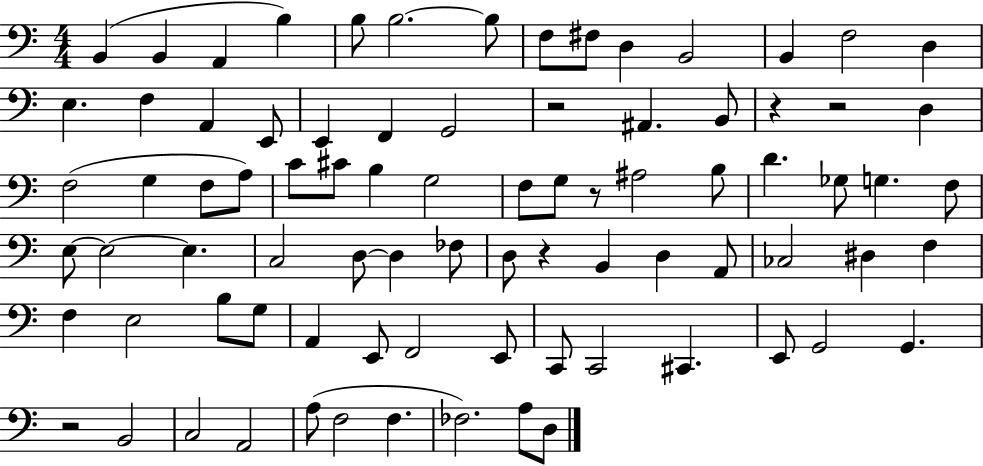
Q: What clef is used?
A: bass